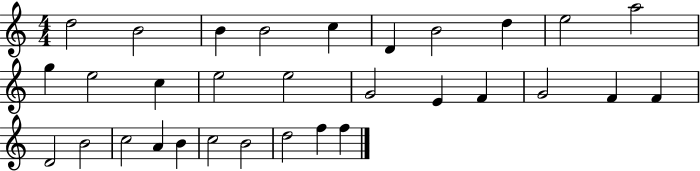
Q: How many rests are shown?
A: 0